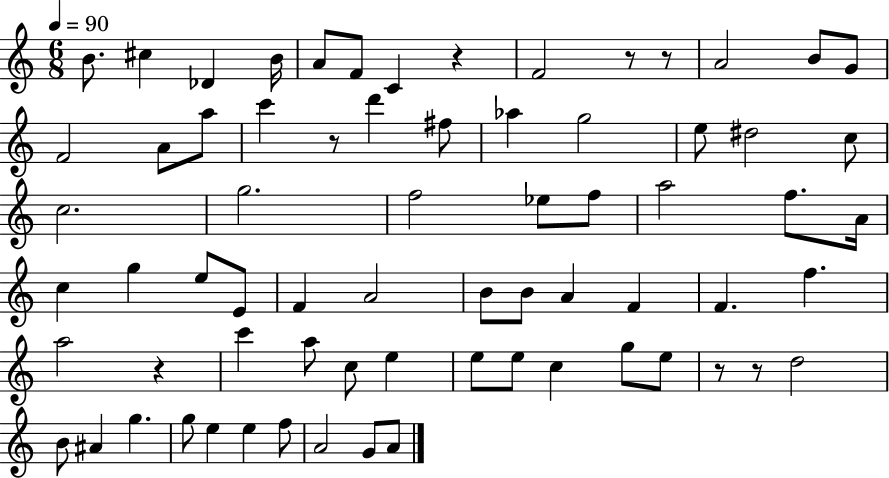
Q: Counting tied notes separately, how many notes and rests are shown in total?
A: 70